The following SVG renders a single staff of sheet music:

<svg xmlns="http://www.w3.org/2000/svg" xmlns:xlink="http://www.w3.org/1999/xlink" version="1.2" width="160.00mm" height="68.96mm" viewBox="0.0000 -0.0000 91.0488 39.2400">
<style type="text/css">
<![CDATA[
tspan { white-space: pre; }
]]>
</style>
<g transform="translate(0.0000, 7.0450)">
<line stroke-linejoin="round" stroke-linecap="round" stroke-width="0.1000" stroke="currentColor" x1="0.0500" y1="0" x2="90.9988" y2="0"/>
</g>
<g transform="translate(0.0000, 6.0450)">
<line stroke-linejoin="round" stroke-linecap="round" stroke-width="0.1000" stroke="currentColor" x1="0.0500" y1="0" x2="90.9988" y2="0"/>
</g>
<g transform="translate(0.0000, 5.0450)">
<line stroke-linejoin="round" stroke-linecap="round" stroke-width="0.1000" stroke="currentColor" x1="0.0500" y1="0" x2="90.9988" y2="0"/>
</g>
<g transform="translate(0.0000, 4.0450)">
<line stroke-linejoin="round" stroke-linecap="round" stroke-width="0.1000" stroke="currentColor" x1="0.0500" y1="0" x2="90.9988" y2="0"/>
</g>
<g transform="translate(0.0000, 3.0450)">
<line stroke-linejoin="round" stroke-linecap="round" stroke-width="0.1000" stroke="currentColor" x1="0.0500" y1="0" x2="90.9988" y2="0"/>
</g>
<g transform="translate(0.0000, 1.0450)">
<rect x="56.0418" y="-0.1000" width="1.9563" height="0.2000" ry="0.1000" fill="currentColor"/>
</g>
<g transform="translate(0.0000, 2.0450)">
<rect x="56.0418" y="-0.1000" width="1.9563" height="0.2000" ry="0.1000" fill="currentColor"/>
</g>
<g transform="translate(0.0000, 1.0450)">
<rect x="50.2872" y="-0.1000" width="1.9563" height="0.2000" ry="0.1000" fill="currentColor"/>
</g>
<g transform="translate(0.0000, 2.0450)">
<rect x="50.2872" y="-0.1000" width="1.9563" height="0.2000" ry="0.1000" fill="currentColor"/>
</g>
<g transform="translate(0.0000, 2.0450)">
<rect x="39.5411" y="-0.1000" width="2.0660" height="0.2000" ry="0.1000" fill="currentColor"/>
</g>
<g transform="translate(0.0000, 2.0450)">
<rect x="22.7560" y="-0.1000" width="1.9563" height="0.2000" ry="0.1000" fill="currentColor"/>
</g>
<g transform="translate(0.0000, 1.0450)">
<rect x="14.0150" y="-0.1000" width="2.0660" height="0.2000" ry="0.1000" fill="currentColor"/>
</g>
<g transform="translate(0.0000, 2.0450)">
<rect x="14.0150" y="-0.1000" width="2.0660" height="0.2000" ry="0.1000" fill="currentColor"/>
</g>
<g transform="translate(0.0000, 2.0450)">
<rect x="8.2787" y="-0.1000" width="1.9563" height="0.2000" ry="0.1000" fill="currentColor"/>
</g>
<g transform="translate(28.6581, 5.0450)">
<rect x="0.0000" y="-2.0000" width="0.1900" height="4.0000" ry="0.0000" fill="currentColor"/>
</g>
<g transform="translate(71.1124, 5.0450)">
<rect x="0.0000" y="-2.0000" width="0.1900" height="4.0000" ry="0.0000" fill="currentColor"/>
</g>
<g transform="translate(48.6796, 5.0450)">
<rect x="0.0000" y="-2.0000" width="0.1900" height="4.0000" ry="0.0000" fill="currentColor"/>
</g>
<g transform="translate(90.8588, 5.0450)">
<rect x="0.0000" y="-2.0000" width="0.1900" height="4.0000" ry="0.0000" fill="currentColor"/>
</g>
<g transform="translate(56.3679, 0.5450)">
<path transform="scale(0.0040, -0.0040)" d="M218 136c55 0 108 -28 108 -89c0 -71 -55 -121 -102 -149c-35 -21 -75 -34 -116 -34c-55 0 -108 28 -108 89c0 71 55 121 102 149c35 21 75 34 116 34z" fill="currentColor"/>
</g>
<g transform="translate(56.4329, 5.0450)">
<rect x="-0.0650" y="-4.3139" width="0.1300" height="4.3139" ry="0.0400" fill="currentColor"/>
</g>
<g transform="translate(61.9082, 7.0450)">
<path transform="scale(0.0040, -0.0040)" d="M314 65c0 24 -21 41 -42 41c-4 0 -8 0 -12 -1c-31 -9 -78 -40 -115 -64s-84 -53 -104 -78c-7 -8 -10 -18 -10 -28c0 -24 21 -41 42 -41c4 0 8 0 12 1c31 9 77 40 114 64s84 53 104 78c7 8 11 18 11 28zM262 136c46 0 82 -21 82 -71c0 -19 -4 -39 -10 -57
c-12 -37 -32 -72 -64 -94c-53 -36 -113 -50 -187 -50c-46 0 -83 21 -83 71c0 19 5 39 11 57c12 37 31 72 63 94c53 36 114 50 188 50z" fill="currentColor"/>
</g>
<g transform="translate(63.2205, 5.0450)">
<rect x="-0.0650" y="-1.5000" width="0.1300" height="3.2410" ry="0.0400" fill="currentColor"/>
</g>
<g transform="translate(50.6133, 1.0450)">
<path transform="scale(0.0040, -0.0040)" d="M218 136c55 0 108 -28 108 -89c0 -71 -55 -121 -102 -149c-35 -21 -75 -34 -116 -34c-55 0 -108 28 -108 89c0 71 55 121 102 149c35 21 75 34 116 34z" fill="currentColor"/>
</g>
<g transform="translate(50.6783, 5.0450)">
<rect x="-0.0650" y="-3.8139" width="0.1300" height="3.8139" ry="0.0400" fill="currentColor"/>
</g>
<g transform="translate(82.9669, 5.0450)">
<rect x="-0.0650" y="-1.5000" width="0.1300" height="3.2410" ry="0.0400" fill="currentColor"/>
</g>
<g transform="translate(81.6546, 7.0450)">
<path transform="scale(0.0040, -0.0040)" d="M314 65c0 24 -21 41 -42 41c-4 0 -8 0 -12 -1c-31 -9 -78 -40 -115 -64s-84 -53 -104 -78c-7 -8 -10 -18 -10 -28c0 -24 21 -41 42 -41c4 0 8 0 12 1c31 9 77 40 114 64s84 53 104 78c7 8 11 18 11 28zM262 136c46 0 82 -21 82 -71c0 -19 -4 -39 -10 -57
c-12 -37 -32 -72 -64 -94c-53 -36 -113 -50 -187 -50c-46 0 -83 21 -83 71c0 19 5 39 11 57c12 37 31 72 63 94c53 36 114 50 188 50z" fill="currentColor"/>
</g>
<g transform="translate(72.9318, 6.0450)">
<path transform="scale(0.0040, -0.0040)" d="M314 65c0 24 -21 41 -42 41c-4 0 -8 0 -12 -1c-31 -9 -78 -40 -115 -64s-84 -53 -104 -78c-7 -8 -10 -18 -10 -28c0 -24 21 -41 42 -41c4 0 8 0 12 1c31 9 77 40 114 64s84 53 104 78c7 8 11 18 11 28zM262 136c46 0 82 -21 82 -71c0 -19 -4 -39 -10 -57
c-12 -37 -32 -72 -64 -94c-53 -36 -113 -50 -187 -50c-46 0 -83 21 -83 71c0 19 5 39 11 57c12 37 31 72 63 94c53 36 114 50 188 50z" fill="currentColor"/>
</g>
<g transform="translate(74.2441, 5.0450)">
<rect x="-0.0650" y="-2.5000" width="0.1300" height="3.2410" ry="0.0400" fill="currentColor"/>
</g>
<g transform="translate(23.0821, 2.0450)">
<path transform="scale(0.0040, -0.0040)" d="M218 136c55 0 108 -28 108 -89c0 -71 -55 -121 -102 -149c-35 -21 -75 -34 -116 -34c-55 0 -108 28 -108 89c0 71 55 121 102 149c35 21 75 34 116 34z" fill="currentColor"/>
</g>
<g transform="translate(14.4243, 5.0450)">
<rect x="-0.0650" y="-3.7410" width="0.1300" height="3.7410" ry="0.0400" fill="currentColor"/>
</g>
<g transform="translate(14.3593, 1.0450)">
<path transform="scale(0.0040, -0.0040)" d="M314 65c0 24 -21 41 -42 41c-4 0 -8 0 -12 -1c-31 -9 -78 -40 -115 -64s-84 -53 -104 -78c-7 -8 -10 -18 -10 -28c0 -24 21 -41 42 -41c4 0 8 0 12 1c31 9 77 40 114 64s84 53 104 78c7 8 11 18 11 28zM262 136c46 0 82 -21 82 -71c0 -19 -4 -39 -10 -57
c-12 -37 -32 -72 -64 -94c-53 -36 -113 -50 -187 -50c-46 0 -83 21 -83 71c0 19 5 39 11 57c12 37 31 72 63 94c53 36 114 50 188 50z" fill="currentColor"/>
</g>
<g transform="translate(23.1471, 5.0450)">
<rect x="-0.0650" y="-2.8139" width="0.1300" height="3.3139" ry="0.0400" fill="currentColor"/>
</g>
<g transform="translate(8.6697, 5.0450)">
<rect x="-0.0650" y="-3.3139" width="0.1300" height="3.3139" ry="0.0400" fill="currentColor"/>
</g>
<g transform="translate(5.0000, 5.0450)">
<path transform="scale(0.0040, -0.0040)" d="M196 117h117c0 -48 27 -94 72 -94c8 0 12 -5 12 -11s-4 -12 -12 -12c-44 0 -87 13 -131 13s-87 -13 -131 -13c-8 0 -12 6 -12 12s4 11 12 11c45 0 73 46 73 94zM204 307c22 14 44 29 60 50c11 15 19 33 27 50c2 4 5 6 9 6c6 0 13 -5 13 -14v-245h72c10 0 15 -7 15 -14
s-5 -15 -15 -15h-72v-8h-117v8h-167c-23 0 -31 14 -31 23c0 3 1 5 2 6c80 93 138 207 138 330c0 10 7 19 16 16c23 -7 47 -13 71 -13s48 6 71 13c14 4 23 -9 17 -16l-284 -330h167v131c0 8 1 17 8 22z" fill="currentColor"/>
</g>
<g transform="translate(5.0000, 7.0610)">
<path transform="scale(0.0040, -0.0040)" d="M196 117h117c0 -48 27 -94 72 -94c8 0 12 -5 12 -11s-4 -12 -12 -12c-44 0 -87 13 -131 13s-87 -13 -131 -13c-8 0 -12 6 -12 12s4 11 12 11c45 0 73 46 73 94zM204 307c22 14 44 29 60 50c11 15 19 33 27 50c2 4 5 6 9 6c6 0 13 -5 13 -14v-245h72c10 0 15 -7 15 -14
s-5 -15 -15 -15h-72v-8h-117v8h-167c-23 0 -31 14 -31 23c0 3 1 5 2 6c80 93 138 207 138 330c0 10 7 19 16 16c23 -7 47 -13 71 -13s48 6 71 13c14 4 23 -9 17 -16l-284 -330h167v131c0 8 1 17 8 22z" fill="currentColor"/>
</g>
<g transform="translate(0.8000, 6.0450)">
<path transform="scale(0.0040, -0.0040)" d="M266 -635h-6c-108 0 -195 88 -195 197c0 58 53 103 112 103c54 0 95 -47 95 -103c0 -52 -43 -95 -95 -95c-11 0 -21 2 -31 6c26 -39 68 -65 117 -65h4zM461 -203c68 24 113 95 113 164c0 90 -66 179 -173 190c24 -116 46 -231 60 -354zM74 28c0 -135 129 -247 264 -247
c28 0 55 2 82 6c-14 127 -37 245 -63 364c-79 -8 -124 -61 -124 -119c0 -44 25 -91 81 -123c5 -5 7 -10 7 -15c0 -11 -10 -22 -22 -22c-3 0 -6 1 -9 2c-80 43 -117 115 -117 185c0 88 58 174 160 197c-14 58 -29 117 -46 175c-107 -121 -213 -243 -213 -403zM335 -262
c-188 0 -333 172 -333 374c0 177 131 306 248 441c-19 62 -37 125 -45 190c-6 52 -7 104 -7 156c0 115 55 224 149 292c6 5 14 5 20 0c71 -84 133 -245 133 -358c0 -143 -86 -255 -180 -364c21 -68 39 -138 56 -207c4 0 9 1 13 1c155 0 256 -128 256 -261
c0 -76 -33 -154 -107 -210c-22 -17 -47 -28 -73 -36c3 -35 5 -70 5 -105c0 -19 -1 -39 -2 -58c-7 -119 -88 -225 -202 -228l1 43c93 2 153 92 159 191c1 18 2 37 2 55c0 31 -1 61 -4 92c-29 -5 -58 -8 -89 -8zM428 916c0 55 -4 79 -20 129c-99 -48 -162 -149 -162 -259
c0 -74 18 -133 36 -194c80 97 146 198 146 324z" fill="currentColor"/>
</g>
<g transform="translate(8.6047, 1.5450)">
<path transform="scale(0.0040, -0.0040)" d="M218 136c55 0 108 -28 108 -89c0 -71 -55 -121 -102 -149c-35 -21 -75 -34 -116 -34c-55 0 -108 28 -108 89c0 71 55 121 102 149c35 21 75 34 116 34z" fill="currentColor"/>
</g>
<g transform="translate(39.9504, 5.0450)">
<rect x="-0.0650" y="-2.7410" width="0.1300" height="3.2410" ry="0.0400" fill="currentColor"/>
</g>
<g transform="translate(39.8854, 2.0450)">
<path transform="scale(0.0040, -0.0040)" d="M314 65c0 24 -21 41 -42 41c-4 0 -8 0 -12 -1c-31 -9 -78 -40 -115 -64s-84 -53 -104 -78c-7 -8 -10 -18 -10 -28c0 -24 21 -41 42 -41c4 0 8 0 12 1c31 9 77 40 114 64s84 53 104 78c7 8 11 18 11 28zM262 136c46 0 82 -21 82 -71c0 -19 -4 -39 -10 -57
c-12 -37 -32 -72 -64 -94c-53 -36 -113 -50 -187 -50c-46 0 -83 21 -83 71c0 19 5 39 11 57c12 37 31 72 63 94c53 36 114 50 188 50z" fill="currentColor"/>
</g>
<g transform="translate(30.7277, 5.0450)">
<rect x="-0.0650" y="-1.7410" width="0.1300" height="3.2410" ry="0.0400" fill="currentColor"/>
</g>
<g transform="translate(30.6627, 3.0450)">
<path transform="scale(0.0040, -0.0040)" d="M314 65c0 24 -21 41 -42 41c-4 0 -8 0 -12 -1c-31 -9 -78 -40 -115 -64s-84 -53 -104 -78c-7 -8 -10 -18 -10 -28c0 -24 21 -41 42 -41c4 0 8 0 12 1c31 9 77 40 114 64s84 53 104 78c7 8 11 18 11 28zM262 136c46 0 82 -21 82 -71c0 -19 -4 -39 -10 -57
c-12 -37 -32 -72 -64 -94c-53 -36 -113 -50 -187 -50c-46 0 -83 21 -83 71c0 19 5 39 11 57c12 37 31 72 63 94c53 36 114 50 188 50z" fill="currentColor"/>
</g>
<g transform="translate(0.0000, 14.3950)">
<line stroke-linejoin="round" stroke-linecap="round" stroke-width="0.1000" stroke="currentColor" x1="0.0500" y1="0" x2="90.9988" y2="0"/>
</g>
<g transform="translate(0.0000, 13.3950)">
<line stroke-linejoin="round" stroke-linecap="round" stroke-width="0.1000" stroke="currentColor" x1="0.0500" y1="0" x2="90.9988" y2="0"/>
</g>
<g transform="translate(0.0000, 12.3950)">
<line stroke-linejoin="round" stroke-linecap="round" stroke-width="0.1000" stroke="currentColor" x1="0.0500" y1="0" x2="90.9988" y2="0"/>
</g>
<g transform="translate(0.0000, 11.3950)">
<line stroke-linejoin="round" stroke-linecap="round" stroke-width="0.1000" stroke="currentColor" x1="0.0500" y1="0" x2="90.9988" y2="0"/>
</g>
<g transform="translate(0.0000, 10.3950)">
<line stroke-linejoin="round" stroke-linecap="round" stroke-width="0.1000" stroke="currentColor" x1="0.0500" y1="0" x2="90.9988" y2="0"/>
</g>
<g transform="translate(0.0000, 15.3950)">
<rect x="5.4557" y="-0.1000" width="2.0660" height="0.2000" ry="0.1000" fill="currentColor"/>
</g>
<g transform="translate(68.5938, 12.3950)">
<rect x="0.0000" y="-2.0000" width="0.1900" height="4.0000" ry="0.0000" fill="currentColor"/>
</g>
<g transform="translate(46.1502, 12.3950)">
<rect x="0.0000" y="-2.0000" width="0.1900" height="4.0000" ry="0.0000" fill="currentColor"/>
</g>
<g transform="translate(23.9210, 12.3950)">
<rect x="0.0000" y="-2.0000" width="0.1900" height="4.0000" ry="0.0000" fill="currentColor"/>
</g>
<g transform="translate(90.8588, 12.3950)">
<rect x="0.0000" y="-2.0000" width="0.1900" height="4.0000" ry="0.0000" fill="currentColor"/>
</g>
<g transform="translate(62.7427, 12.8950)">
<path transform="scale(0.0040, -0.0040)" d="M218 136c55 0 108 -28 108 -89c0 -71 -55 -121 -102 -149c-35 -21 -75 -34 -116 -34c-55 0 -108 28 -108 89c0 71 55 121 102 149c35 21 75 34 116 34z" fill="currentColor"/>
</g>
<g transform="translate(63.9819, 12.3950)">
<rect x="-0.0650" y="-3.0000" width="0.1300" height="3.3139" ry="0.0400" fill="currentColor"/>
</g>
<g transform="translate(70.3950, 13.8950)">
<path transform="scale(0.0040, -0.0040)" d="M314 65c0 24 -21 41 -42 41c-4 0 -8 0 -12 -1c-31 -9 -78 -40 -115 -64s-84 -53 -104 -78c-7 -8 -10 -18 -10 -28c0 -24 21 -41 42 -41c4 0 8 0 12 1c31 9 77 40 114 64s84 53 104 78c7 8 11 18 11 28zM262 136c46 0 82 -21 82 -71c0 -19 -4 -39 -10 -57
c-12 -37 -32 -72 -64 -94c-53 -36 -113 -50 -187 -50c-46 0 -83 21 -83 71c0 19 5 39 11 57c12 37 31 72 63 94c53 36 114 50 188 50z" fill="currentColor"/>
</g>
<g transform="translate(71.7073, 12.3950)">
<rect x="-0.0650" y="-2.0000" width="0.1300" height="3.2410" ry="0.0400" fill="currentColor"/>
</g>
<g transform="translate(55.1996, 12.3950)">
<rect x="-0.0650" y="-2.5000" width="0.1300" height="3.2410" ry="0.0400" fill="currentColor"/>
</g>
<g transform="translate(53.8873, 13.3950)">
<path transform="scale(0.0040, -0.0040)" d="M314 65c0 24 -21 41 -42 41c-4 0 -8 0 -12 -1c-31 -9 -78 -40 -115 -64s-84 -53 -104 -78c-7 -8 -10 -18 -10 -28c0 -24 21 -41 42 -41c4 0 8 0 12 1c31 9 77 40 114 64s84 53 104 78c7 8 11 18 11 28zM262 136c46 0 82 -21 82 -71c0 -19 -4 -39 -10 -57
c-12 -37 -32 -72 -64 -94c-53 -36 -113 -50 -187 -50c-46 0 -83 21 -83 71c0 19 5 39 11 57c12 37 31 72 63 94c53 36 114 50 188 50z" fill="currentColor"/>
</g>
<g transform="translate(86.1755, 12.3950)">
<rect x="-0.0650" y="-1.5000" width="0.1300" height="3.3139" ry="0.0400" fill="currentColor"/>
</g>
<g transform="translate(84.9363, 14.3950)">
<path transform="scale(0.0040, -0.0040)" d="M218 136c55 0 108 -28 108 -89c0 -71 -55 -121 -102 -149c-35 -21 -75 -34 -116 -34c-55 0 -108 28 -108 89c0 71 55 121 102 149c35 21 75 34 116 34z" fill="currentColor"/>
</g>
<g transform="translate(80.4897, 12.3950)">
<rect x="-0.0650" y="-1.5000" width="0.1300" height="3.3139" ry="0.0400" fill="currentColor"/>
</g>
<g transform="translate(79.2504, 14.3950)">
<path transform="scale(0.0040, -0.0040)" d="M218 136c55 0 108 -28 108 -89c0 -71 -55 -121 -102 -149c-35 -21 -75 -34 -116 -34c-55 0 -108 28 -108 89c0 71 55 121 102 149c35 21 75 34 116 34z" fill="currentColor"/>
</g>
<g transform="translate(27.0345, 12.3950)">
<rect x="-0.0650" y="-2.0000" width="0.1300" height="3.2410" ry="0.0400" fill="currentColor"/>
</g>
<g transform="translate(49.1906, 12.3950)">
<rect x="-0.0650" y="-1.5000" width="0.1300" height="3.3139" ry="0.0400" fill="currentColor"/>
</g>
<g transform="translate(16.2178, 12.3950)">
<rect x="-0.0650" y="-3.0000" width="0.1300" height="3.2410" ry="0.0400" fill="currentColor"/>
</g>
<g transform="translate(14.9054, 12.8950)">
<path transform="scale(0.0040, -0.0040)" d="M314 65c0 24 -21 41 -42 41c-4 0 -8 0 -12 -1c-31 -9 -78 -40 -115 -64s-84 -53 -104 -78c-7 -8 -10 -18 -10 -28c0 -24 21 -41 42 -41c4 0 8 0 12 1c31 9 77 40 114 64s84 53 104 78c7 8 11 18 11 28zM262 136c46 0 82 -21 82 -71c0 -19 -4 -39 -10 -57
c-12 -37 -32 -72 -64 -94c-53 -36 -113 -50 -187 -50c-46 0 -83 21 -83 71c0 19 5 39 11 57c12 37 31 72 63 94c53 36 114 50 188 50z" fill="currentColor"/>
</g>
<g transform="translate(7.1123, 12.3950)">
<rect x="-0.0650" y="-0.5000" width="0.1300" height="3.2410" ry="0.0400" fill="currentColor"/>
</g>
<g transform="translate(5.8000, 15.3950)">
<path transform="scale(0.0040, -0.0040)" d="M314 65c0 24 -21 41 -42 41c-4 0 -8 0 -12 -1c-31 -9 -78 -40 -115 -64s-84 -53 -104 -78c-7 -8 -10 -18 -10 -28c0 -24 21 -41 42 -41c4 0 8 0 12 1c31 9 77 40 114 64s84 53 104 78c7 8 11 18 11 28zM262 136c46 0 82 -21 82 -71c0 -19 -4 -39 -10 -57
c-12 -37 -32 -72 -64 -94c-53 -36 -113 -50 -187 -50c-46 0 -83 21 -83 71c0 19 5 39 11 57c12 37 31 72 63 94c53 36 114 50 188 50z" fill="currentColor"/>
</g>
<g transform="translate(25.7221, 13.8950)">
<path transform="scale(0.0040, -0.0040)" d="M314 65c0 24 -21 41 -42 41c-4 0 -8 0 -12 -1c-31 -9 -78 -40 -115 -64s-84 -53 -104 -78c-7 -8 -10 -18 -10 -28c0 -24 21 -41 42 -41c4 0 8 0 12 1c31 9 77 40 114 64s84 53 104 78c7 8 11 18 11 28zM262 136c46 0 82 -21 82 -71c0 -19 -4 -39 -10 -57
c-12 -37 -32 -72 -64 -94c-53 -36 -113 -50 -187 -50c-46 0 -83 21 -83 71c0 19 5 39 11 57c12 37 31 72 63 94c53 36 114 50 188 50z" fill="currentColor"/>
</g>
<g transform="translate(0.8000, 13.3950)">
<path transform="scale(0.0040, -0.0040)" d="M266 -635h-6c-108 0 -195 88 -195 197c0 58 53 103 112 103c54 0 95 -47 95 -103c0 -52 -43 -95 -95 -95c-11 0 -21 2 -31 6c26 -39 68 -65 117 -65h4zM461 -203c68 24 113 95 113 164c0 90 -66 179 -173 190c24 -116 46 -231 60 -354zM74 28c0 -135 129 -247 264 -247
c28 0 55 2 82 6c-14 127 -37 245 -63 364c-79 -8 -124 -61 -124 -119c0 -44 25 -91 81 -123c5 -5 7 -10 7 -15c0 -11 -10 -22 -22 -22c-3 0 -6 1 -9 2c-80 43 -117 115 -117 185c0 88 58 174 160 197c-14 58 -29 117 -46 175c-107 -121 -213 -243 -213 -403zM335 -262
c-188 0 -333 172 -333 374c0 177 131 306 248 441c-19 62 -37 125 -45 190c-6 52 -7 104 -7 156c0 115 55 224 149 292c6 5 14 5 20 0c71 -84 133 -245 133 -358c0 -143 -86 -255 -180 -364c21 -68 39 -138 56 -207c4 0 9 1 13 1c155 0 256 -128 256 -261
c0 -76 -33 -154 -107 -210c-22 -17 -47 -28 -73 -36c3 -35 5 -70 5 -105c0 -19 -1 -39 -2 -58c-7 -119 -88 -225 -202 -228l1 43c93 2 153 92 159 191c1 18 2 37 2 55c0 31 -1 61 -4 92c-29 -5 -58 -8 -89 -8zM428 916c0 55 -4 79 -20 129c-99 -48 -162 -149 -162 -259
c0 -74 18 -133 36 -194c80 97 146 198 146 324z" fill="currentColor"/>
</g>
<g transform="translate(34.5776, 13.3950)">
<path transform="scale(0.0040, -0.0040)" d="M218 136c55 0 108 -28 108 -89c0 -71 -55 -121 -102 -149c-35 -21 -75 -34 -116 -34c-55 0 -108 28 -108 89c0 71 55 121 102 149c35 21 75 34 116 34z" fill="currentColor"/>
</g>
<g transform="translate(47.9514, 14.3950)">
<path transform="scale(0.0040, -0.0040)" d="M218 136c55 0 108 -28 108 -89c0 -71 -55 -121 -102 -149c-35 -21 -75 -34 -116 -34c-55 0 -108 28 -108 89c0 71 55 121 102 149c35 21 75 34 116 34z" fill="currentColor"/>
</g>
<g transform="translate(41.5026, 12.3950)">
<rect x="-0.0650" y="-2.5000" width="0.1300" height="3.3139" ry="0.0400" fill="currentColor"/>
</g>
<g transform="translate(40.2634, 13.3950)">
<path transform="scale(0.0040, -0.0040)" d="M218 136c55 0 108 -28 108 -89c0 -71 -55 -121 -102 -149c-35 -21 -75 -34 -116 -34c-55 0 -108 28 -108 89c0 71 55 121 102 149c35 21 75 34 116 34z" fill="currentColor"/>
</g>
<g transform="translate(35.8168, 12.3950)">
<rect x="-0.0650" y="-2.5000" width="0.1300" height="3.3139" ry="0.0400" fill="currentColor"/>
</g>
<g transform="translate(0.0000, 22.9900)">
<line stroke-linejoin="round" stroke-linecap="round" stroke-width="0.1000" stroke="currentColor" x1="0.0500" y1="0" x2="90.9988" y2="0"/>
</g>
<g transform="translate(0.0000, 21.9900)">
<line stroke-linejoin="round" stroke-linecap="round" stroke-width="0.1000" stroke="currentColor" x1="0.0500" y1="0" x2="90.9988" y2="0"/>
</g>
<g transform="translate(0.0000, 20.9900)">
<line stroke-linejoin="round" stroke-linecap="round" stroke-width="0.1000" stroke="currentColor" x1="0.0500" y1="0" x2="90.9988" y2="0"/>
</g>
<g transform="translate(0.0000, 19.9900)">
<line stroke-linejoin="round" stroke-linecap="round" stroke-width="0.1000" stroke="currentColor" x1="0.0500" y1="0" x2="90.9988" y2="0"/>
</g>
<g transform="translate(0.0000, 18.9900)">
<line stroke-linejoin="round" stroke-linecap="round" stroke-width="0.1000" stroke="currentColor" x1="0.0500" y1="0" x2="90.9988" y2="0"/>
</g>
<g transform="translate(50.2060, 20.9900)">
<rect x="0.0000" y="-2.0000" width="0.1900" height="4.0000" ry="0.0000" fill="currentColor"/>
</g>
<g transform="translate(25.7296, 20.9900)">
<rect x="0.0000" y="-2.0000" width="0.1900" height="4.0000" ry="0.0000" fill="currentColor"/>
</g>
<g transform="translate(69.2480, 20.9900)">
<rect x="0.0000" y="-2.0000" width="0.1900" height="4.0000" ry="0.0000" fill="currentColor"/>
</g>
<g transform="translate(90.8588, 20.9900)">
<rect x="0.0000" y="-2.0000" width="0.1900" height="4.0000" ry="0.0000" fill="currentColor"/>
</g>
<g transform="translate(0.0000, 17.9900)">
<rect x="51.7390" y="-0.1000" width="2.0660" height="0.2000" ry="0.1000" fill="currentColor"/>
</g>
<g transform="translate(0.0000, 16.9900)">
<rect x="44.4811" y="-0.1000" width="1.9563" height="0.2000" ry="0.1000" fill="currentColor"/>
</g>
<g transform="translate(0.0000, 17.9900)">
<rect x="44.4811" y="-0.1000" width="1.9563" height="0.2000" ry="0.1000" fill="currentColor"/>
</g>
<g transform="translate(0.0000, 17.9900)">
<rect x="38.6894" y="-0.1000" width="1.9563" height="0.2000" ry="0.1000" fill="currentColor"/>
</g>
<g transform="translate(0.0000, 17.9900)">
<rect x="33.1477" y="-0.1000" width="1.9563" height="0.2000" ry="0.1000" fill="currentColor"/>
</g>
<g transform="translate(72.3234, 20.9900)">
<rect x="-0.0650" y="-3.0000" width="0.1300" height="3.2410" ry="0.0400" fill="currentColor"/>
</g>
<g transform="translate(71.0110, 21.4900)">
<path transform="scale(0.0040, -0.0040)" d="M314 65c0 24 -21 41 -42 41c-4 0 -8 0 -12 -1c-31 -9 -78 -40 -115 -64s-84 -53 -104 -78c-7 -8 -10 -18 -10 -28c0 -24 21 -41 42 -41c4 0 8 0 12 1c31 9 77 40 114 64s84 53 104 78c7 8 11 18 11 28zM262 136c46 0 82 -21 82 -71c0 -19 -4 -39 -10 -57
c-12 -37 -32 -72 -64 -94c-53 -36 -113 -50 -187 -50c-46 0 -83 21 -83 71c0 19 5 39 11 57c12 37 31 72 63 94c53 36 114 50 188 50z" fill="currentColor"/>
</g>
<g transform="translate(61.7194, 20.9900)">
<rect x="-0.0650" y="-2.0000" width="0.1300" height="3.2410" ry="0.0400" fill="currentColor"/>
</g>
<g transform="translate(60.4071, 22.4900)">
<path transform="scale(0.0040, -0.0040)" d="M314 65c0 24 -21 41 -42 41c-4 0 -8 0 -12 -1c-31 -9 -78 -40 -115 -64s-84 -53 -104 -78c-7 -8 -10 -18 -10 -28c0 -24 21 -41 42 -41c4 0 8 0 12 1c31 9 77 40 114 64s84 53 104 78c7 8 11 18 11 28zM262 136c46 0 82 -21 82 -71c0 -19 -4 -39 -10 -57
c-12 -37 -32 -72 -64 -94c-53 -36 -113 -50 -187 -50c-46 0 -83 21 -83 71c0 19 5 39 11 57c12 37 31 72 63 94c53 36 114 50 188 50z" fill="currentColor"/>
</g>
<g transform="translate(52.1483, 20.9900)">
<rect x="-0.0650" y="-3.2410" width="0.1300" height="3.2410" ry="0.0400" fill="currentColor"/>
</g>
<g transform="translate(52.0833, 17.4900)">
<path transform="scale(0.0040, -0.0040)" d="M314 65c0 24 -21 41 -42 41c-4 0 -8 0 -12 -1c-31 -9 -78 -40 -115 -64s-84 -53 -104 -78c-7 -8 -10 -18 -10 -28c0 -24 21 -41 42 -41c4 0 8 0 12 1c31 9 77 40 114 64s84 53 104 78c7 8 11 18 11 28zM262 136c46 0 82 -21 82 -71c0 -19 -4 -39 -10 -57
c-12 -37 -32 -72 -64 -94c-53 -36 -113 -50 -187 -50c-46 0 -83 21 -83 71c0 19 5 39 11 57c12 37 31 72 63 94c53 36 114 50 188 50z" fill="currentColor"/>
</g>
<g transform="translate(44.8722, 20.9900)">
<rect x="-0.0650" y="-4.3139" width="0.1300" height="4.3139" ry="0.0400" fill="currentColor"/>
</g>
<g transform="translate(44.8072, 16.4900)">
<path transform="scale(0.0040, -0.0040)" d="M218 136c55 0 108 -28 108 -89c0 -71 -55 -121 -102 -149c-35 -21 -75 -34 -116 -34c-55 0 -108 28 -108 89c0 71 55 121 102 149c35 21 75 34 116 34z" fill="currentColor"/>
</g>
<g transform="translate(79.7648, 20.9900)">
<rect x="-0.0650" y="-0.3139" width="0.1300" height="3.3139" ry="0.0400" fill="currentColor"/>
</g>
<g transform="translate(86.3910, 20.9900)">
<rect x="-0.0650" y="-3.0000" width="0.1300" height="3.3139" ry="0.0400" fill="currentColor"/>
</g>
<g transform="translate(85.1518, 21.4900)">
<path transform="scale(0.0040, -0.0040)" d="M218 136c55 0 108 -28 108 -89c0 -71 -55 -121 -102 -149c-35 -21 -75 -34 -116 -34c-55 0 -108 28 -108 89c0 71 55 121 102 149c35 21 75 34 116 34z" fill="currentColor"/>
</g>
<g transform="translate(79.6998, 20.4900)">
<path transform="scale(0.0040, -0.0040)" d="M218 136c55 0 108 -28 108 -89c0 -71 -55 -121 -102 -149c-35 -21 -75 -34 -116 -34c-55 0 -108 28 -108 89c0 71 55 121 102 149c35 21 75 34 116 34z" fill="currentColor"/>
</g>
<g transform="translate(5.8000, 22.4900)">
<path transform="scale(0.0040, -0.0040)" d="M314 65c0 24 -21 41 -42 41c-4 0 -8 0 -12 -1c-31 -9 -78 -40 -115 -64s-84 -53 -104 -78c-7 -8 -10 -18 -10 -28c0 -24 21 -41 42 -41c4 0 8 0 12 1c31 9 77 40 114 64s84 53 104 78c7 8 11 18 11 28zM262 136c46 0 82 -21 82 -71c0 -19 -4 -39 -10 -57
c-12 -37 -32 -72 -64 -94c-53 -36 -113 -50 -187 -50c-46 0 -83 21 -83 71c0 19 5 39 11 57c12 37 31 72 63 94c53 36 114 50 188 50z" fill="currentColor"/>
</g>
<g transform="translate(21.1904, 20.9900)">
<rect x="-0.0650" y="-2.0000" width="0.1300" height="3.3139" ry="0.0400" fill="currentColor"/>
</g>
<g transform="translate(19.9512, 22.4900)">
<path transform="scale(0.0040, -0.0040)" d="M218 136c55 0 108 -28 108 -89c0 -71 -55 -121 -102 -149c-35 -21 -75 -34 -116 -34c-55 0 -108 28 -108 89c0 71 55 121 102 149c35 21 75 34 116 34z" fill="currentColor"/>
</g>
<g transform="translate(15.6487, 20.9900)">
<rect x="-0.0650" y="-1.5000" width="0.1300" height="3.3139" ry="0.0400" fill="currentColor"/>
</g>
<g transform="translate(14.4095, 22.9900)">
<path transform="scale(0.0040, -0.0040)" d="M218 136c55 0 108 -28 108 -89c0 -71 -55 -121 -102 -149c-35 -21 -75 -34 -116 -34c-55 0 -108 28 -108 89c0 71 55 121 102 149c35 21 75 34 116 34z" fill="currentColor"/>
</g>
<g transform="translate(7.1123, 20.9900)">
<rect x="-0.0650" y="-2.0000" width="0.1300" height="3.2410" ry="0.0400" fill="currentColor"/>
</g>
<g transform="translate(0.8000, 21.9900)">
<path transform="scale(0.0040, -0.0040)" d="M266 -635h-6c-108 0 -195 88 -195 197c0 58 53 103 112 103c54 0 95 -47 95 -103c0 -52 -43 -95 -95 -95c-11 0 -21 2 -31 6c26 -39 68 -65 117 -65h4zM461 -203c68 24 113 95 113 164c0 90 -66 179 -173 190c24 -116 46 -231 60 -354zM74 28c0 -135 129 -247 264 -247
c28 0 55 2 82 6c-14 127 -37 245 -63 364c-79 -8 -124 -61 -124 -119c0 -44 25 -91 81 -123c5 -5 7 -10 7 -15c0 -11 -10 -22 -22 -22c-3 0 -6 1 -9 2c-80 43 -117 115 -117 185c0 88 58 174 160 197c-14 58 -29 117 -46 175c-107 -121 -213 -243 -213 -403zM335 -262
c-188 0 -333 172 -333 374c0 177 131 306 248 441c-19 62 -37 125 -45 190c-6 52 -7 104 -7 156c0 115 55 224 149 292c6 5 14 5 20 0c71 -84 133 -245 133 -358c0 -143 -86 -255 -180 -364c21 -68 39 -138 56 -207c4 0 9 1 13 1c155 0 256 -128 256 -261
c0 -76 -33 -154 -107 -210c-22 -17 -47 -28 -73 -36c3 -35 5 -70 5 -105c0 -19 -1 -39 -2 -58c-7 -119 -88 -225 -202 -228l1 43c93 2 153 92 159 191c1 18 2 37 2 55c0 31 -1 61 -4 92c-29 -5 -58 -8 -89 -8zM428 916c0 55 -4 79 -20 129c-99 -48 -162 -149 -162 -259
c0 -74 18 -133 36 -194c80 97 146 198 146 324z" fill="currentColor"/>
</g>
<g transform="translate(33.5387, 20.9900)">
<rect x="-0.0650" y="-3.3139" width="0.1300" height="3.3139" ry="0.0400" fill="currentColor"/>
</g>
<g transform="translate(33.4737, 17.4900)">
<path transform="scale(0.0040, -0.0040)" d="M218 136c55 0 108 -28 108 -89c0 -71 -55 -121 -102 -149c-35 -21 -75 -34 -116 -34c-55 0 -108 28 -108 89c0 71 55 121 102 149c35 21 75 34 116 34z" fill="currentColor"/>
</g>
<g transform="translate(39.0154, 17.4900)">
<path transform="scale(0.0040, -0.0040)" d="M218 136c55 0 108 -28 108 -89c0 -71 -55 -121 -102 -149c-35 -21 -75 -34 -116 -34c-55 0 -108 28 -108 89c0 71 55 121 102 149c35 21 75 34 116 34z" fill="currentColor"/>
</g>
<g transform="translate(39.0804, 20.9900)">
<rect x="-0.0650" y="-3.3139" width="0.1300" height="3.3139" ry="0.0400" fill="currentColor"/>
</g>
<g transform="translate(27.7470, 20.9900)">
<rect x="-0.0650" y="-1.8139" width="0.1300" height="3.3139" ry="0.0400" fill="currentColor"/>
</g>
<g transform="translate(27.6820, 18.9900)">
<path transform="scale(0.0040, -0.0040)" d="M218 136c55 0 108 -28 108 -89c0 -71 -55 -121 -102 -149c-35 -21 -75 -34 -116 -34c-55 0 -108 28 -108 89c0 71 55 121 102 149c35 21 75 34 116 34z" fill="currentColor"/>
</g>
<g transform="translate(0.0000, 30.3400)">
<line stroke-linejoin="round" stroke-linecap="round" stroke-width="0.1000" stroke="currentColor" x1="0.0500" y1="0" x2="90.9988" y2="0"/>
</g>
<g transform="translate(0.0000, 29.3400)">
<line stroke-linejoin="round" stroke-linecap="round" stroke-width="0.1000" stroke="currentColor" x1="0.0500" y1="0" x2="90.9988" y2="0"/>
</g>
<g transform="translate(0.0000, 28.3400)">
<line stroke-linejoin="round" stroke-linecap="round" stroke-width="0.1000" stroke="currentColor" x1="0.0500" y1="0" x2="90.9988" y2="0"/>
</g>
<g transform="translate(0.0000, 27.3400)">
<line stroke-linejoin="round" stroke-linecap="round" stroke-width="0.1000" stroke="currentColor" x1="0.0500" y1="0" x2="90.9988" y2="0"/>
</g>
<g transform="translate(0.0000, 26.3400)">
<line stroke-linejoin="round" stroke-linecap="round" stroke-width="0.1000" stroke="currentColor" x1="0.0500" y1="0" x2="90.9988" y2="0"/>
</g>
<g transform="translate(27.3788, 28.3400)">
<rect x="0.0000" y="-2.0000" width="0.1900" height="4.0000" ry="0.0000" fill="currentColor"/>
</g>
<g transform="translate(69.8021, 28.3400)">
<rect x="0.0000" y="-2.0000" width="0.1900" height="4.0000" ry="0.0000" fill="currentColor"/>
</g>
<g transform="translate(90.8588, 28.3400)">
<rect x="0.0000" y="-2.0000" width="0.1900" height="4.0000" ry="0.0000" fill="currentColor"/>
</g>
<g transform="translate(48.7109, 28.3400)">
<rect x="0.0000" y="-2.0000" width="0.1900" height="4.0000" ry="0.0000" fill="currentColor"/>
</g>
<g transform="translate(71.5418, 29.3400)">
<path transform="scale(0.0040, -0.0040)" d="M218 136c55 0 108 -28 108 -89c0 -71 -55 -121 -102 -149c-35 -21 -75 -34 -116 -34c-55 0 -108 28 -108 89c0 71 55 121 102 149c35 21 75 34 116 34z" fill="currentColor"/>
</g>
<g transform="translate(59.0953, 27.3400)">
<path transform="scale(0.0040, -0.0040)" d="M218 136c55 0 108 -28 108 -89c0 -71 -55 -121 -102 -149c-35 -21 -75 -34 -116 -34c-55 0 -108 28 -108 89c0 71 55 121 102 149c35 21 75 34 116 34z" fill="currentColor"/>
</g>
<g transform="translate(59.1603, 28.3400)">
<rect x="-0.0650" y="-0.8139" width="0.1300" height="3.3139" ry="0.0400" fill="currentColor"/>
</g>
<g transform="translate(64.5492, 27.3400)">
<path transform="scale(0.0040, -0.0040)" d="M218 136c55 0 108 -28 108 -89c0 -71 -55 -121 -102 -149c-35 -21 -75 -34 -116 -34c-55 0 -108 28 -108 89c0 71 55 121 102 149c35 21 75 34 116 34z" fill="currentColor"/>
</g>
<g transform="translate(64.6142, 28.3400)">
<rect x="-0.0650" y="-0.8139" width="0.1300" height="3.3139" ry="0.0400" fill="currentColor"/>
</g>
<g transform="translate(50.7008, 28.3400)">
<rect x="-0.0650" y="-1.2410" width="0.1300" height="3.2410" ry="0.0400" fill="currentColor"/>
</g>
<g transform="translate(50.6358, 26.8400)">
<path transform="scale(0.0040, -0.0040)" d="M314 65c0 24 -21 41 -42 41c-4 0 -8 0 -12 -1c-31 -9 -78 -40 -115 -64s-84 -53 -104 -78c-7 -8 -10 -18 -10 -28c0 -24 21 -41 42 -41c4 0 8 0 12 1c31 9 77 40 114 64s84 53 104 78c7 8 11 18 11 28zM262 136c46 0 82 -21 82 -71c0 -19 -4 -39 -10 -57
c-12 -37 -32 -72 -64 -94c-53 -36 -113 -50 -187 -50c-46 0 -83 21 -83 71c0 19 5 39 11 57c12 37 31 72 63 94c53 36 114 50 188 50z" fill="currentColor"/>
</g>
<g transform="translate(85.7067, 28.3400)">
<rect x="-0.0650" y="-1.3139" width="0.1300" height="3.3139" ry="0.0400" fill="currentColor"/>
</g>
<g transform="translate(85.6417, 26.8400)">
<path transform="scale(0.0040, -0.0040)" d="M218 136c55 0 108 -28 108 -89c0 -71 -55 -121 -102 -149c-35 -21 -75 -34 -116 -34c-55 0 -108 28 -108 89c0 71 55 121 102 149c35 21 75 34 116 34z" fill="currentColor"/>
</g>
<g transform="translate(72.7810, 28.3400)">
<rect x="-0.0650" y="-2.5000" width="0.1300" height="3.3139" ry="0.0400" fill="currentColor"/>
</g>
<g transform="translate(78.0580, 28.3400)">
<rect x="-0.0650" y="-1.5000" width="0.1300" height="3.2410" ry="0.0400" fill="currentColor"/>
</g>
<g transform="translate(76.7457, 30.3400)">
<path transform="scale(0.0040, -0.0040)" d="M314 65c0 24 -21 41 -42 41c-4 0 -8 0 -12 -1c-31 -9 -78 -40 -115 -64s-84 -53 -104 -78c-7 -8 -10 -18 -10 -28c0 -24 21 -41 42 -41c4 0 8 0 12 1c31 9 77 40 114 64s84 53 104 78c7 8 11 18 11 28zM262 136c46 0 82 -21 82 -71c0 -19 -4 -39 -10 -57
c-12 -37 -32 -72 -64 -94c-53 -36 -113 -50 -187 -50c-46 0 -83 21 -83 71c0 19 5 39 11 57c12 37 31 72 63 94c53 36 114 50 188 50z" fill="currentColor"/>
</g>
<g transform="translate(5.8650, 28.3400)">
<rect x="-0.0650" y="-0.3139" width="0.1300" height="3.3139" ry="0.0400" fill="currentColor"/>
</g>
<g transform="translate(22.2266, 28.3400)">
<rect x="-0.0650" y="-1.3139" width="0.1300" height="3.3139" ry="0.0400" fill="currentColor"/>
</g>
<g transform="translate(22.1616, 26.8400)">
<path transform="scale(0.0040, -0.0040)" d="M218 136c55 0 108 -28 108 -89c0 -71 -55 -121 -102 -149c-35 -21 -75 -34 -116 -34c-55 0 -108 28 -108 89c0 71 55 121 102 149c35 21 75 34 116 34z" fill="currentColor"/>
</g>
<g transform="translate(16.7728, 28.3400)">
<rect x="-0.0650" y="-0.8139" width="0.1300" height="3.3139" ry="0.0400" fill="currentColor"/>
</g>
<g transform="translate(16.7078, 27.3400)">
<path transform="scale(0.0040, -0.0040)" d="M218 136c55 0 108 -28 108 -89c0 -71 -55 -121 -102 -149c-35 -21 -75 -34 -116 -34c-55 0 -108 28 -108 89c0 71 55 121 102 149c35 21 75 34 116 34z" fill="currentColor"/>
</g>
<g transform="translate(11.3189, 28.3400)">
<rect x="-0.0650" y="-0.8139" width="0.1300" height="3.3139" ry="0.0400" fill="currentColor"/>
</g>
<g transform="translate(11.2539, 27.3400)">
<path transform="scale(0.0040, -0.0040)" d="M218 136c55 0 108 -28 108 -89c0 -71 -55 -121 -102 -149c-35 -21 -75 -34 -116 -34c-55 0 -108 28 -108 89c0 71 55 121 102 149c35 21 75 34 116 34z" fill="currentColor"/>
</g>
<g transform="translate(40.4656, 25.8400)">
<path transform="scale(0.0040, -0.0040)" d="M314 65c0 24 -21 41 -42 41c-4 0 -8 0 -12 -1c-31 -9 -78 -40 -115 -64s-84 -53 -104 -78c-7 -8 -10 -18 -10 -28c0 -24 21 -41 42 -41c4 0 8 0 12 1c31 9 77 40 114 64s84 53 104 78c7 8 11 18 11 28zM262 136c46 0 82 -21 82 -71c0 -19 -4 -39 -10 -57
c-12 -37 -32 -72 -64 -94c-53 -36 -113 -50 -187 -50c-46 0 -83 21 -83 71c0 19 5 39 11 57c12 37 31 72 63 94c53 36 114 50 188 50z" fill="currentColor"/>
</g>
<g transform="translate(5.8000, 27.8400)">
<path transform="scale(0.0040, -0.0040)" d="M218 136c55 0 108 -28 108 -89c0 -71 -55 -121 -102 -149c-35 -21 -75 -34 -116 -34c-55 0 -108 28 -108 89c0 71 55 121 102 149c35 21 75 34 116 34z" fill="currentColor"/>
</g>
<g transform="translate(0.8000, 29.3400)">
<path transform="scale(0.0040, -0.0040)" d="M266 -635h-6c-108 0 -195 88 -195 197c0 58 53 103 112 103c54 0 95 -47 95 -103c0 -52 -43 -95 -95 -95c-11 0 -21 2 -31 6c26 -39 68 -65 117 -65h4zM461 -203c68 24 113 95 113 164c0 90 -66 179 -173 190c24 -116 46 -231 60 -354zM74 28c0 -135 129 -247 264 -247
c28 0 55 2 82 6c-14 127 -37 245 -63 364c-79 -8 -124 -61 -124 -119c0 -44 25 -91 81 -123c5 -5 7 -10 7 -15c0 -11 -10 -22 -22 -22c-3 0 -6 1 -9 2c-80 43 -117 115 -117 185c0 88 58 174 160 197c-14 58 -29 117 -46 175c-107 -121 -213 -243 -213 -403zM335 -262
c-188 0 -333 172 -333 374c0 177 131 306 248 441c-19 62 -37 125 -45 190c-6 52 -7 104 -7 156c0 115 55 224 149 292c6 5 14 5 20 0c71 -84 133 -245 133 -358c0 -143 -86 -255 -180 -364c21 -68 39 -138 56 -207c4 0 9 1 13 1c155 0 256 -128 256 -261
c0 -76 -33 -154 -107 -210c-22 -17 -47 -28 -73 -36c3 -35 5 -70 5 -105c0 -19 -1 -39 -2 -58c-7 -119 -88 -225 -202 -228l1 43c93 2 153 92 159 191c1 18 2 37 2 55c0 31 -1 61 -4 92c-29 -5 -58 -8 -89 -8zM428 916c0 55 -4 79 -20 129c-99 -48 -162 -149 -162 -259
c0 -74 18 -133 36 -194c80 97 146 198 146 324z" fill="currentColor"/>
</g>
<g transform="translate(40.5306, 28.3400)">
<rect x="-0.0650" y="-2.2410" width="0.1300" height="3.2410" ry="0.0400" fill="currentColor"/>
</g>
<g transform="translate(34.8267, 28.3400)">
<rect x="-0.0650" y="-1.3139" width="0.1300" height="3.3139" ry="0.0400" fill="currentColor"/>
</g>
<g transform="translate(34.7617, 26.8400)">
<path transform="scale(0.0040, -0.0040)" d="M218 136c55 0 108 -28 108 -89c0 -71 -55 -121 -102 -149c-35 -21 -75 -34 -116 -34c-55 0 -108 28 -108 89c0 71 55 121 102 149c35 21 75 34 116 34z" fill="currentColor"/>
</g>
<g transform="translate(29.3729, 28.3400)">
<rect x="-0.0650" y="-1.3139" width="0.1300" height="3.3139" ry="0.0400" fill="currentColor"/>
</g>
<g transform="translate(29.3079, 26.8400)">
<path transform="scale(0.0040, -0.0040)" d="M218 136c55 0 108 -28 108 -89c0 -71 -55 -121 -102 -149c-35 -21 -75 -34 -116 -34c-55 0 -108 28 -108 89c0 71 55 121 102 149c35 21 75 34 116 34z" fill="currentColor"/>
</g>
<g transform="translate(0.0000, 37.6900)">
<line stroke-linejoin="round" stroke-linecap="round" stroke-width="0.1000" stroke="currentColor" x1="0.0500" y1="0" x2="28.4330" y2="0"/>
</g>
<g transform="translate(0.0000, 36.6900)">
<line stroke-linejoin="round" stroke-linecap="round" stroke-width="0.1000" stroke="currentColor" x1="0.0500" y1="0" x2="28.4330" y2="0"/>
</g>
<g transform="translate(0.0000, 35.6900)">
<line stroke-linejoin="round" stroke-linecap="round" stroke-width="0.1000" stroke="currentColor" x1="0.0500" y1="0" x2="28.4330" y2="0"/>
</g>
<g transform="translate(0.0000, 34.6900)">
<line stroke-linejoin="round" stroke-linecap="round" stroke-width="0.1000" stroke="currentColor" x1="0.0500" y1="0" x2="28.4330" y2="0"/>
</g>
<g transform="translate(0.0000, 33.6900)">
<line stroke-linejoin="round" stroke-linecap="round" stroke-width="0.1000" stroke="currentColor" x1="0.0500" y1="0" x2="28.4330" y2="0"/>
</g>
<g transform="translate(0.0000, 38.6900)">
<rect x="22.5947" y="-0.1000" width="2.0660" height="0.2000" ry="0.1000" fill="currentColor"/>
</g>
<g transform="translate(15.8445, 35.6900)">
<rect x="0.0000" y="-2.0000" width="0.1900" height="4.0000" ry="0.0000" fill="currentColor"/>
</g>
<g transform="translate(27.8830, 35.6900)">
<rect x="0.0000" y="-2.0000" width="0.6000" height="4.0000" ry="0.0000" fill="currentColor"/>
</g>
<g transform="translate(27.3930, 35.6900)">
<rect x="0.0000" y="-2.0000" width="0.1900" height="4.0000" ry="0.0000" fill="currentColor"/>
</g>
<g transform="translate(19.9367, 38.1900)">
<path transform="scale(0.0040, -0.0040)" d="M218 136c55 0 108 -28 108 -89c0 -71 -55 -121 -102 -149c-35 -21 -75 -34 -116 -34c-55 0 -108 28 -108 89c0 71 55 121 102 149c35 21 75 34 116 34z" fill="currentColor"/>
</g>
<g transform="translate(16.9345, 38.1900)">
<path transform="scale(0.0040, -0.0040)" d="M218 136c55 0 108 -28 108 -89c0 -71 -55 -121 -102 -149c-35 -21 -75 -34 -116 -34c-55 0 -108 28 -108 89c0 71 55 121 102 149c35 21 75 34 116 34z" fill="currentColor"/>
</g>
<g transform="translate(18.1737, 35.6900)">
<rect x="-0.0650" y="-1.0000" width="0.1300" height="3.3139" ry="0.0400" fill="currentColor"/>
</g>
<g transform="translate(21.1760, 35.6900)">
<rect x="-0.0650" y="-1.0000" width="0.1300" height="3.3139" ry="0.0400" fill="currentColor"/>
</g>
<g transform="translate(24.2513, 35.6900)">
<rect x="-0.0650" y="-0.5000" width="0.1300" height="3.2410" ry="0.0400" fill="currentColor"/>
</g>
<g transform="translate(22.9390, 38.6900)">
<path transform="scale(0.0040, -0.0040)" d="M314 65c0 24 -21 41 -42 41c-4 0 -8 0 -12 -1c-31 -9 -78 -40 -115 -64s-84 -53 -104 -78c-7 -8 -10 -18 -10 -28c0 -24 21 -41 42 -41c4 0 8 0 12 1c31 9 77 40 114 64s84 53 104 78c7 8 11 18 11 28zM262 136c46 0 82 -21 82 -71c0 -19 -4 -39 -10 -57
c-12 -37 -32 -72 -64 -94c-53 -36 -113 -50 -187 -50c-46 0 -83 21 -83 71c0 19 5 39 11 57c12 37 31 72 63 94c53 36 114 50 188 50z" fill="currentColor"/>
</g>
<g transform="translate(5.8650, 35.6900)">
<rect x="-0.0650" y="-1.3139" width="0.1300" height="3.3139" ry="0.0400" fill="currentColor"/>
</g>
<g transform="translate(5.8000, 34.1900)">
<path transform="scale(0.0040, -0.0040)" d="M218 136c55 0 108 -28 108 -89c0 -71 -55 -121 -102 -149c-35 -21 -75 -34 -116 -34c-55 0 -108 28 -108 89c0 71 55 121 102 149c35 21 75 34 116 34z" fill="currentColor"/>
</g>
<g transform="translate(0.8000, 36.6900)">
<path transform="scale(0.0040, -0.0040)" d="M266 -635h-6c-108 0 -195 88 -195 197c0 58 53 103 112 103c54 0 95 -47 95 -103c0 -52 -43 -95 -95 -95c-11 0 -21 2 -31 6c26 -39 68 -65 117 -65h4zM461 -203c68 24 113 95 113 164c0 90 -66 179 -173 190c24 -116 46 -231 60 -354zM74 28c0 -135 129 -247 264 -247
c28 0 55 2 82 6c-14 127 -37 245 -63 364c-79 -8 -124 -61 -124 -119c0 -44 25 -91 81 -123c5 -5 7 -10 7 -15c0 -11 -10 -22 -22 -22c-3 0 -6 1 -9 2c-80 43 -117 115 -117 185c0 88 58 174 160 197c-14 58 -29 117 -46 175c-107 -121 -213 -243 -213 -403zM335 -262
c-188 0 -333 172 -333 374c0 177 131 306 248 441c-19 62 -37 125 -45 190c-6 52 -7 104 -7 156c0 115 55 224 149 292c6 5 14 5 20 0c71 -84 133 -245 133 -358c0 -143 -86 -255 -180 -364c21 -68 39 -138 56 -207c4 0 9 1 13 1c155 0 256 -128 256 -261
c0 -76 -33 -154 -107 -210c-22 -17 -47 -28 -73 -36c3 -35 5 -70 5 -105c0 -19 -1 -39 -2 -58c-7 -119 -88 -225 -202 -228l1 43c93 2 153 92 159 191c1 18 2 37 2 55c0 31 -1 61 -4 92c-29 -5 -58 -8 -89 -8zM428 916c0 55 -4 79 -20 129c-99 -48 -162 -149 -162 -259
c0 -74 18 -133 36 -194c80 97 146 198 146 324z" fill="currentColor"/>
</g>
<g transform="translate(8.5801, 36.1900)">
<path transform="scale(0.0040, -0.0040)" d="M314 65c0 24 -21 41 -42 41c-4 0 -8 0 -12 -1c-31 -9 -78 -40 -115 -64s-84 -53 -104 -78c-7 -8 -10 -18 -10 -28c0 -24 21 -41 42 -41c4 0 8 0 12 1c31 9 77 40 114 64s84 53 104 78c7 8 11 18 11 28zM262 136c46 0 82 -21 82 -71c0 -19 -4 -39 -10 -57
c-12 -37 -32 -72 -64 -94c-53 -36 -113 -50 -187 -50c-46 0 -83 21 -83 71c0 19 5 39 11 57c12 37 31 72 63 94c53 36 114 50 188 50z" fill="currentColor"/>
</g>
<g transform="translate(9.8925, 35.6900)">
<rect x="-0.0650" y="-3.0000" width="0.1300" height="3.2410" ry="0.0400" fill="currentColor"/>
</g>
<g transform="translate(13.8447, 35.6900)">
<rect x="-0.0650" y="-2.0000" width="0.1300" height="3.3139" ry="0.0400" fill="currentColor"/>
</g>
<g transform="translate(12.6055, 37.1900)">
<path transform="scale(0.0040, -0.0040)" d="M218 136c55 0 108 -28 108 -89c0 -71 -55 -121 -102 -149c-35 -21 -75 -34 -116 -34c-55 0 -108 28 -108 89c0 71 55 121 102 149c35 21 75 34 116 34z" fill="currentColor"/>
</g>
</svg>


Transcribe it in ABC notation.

X:1
T:
M:4/4
L:1/8
K:C
b2 c'4 a2 | f4 a4 | c'2 d'2 E4 | G4 E4 |
C4 A4 | F4 G2 G2 | E2 G4 A2 | F4 E2 E2 |
F4 E2 F2 | f2 b2 b2 d'2 | b4 F4 | A4 c2 A2 |
c2 d2 d2 e2 | e2 e2 g4 | e4 d2 d2 | G2 E4 e2 |
e2 A4 F2 | D2 D2 C4 |]